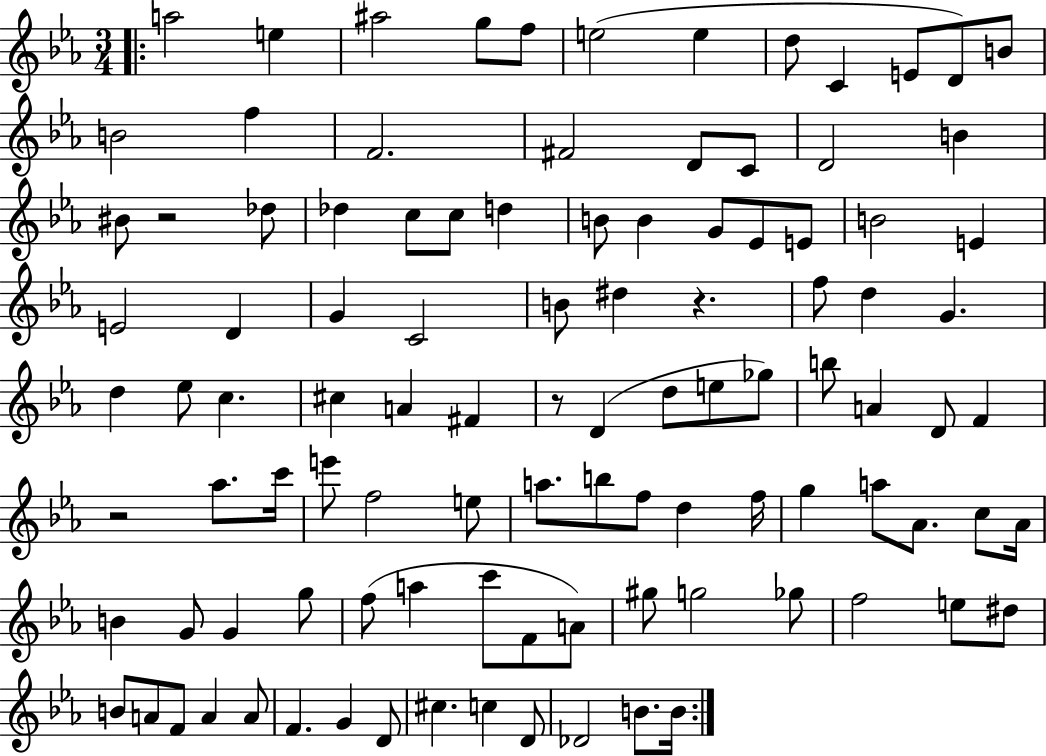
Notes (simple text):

A5/h E5/q A#5/h G5/e F5/e E5/h E5/q D5/e C4/q E4/e D4/e B4/e B4/h F5/q F4/h. F#4/h D4/e C4/e D4/h B4/q B#4/e R/h Db5/e Db5/q C5/e C5/e D5/q B4/e B4/q G4/e Eb4/e E4/e B4/h E4/q E4/h D4/q G4/q C4/h B4/e D#5/q R/q. F5/e D5/q G4/q. D5/q Eb5/e C5/q. C#5/q A4/q F#4/q R/e D4/q D5/e E5/e Gb5/e B5/e A4/q D4/e F4/q R/h Ab5/e. C6/s E6/e F5/h E5/e A5/e. B5/e F5/e D5/q F5/s G5/q A5/e Ab4/e. C5/e Ab4/s B4/q G4/e G4/q G5/e F5/e A5/q C6/e F4/e A4/e G#5/e G5/h Gb5/e F5/h E5/e D#5/e B4/e A4/e F4/e A4/q A4/e F4/q. G4/q D4/e C#5/q. C5/q D4/e Db4/h B4/e. B4/s